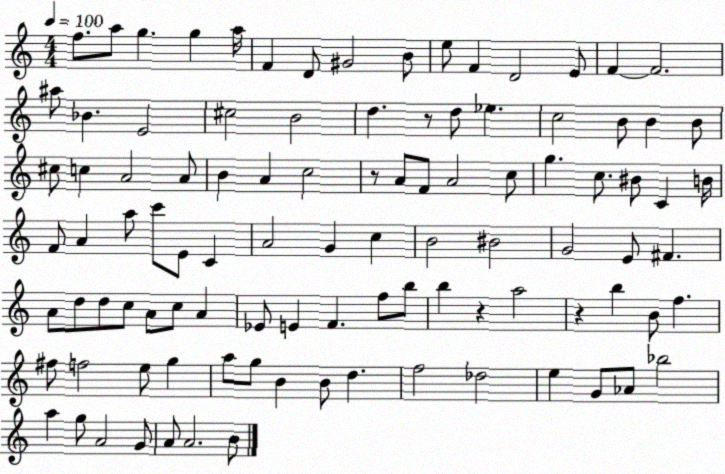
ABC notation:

X:1
T:
M:4/4
L:1/8
Q:1/4=100
K:C
f3/2 a g3 g2 a/2 | F2 D ^G4 B | e F2 D4 E | F2- F6 |
^a _B3 E4 | ^c4 B4 | d3 z d _e3 | c4 B B2 B |
^c =c2 A4 A | B2 A2 c4 | z A F A4 c | g3 c3/2 ^B C2 =B/2 |
F A2 a c' E C2 | A4 G2 c2 | B4 ^B4 | G4 E ^F3 |
A d d c A c A2 | _E =E2 F3 f b | b2 z2 a4 | z2 b2 B f3 |
^f =f4 e g2 | a g B2 B d3 | f4 _d4 | e2 G _A _b4 |
a2 g A4 G | A A6 B |]